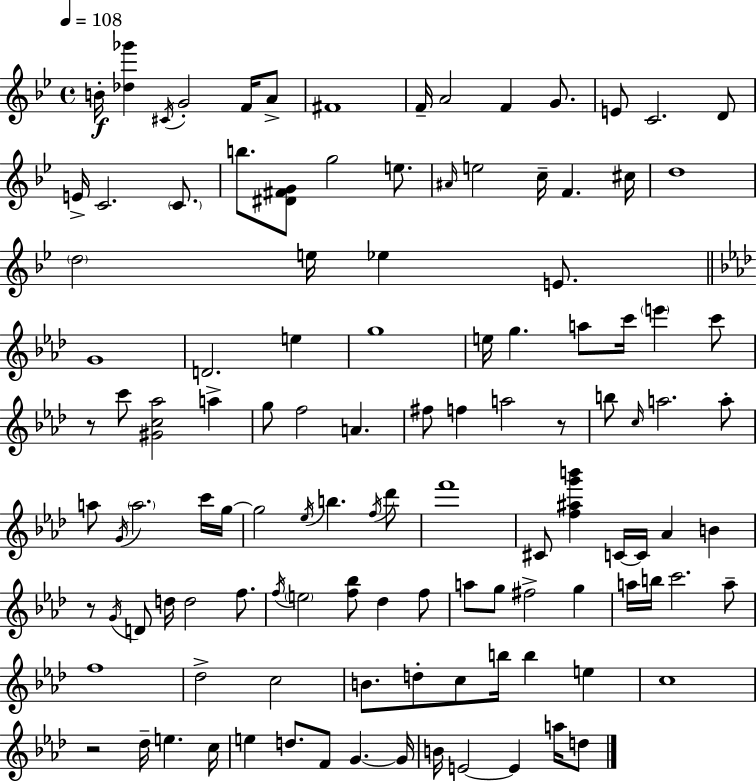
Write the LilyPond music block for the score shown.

{
  \clef treble
  \time 4/4
  \defaultTimeSignature
  \key bes \major
  \tempo 4 = 108
  b'16-.\f <des'' ges'''>4 \acciaccatura { cis'16 } g'2-. f'16 a'8-> | fis'1 | f'16-- a'2 f'4 g'8. | e'8 c'2. d'8 | \break e'16-> c'2. \parenthesize c'8. | b''8. <dis' fis' g'>8 g''2 e''8. | \grace { ais'16 } e''2 c''16-- f'4. cis''16 | d''1 | \break \parenthesize d''2 e''16 ees''4 e'8. | \bar "||" \break \key aes \major g'1 | d'2. e''4 | g''1 | e''16 g''4. a''8 c'''16 \parenthesize e'''4 c'''8 | \break r8 c'''8 <gis' c'' aes''>2 a''4-> | g''8 f''2 a'4. | fis''8 f''4 a''2 r8 | b''8 \grace { c''16 } a''2. a''8-. | \break a''8 \acciaccatura { g'16 } \parenthesize a''2. c'''16 g''16~ | g''2 \acciaccatura { ees''16 } b''4. \acciaccatura { f''16 } des'''8 | f'''1 | cis'8 <f'' ais'' g''' b'''>4 c'16~ c'16 aes'4 b'4 | \break r8 \acciaccatura { g'16 } d'8 d''16 d''2 f''8. | \acciaccatura { f''16 } \parenthesize e''2 <f'' bes''>8 des''4 f''8 | a''8 g''8 fis''2-> g''4 | a''16 b''16 c'''2. a''8-- | \break f''1 | des''2-> c''2 | b'8. d''8-. c''8 b''16 b''4 e''4 | c''1 | \break r2 des''16-- e''4. c''16 | e''4 d''8. f'8 g'4.~ g'16 | b'16 e'2~ e'4 a''16 d''8 | \bar "|."
}